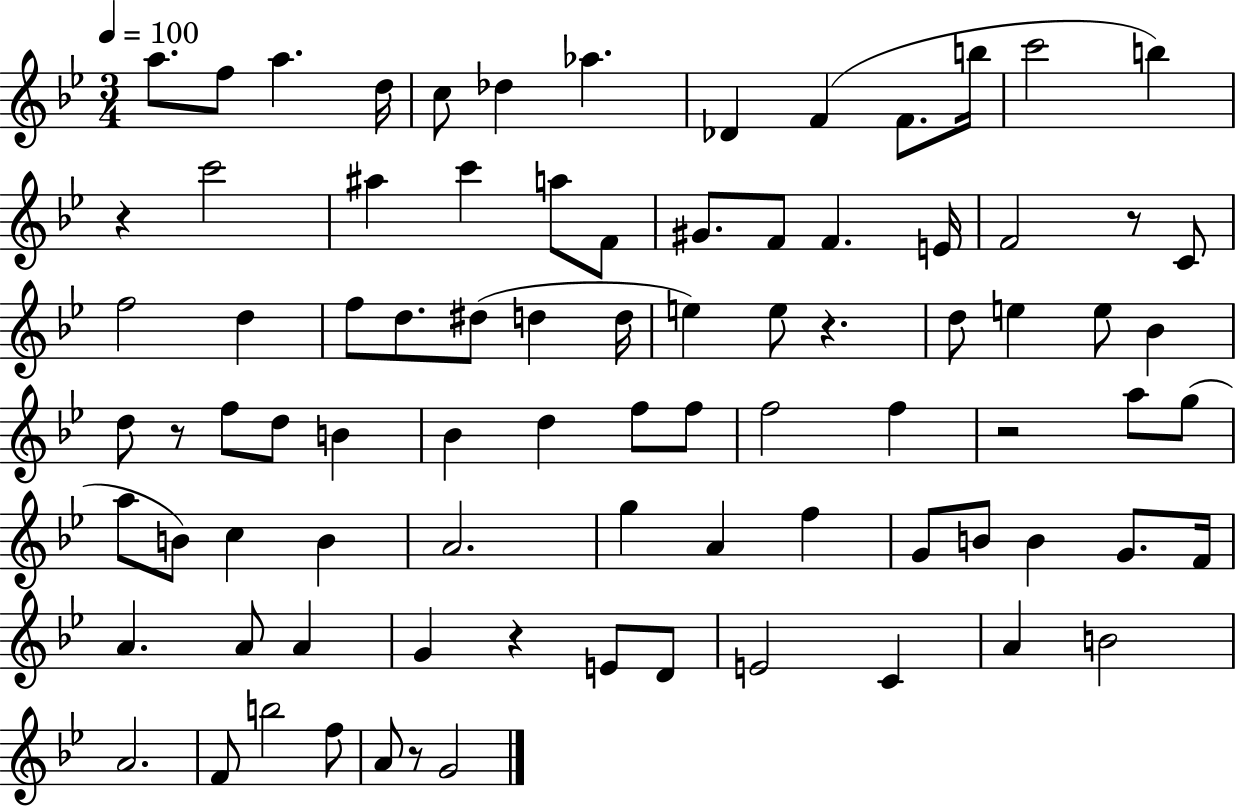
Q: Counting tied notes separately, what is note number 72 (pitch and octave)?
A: B4